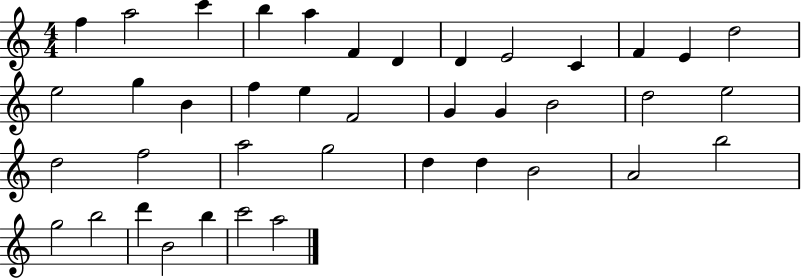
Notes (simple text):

F5/q A5/h C6/q B5/q A5/q F4/q D4/q D4/q E4/h C4/q F4/q E4/q D5/h E5/h G5/q B4/q F5/q E5/q F4/h G4/q G4/q B4/h D5/h E5/h D5/h F5/h A5/h G5/h D5/q D5/q B4/h A4/h B5/h G5/h B5/h D6/q B4/h B5/q C6/h A5/h